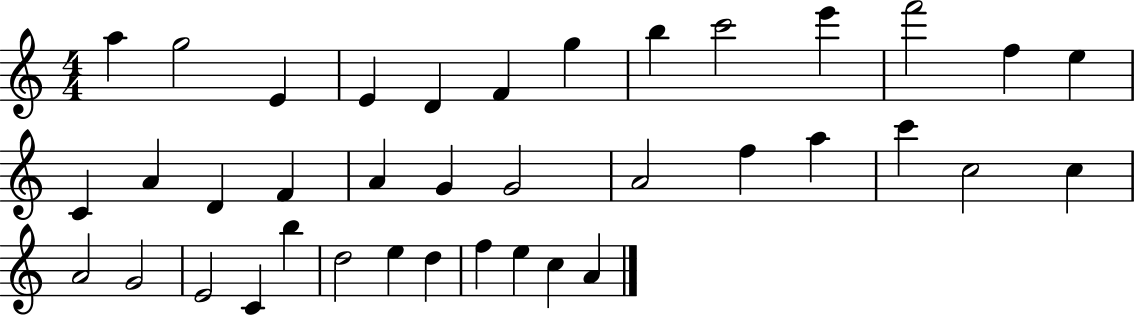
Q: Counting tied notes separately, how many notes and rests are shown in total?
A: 38